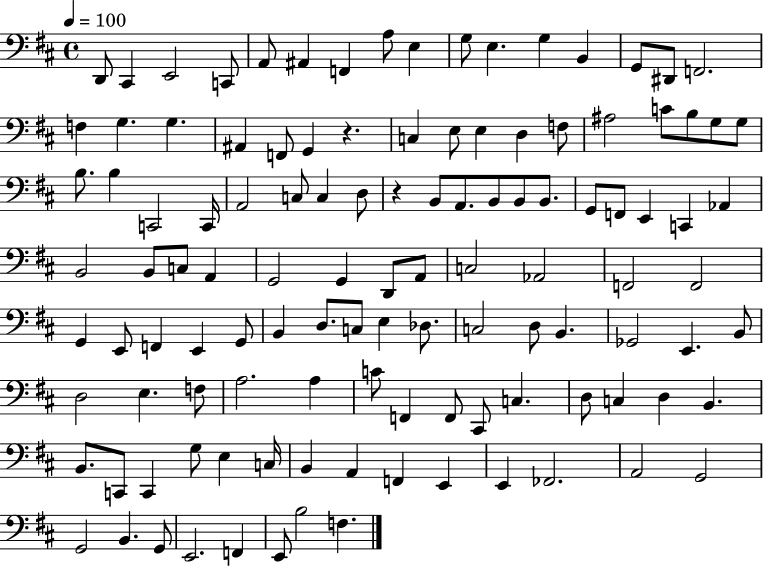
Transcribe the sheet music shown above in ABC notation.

X:1
T:
M:C
L:1/8
Q:1/4=100
K:D clef=bass
D,, C,,2 E,,4 =C,, | A,, ^A,,2 =F,,2 =A, E,2 | G, E,3 G,2 B,,2 | G,, ^D,, =F,,6 |
=F,2 G,3 G,3 | ^A,,2 =F,, G,,2 z3 | =C,2 E, E,2 D,2 =F, | ^A,4 =C B, G, G, |
B,3/2 B,2 =C,,4 =C,,/2 | A,,4 =C, =C,2 D, | z2 B,, A,,3/2 B,, B,, B,,3/2 | G,, =F,, E,,2 =C,,2 _A,,2 |
B,,4 B,, =C, A,,2 | G,,4 G,,2 D,, A,, | =C,4 _A,,4 | =F,,4 =F,,4 |
G,,2 E,, =F,,2 E,,2 G,, | B,,2 D,3/2 =C, E,2 _D,3/2 | =C,4 D, B,,3 | _G,,4 E,,3 B,, |
D,4 E,3 =F, | A,6 A,2 | =C =F,,2 =F,, ^C,, =C,3 | D, =C,2 D,2 B,,3 |
B,,3/2 =C,, =C,,2 G, E,2 =C,/2 | B,,2 A,,2 =F,,2 E,,2 | E,,2 _F,,6 | A,,4 G,,4 |
G,,4 B,,3 G,, | E,,6 =F,,2 | E,, B,4 =F,3 |]